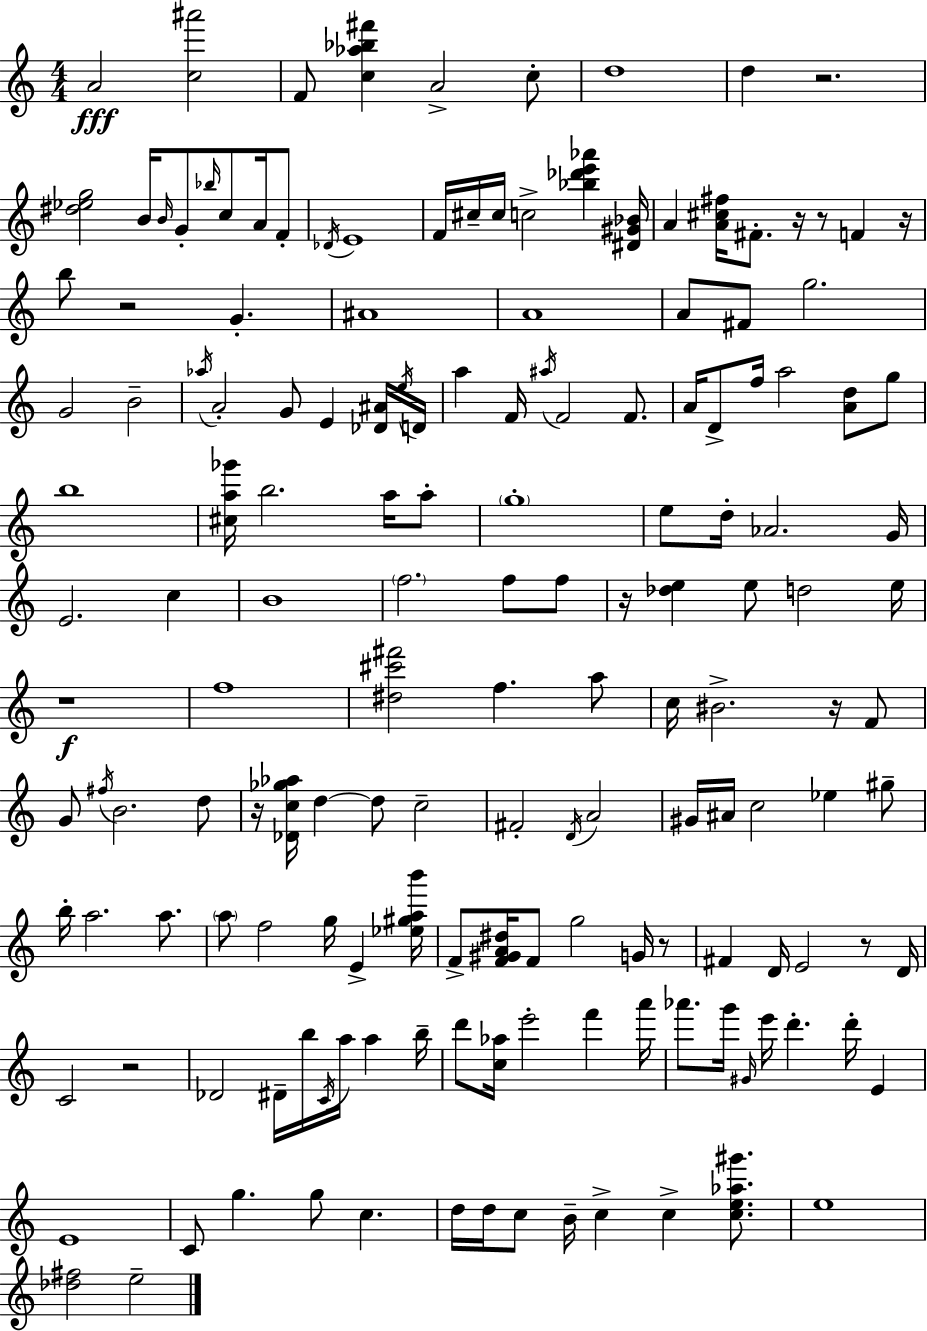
{
  \clef treble
  \numericTimeSignature
  \time 4/4
  \key c \major
  a'2\fff <c'' ais'''>2 | f'8 <c'' aes'' bes'' fis'''>4 a'2-> c''8-. | d''1 | d''4 r2. | \break <dis'' ees'' g''>2 b'16 \grace { b'16 } g'8-. \grace { bes''16 } c''8 a'16 f'8-. | \acciaccatura { des'16 } e'1 | f'16 cis''16-- cis''16 c''2-> <bes'' des''' e''' aes'''>4 <dis' gis' bes'>16 | a'4 <a' cis'' fis''>16 fis'8.-. r16 r8 f'4 r16 | \break b''8 r2 g'4.-. | ais'1 | a'1 | a'8 fis'8 g''2. | \break g'2 b'2-- | \acciaccatura { aes''16 } a'2-. g'8 e'4 <des' ais'>16 \acciaccatura { e''16 } d'16 | a''4 f'16 \acciaccatura { ais''16 } f'2 f'8. | a'16 d'8-> f''16 a''2 <a' d''>8 g''8 | \break b''1 | <cis'' a'' ges'''>16 b''2. a''16 a''8-. | \parenthesize g''1-. | e''8 d''16-. aes'2. g'16 | \break e'2. c''4 | b'1 | \parenthesize f''2. f''8 f''8 | r16 <des'' e''>4 e''8 d''2 e''16 | \break r1\f | f''1 | <dis'' cis''' fis'''>2 f''4. a''8 | c''16 bis'2.-> r16 f'8 | \break g'8 \acciaccatura { fis''16 } b'2. d''8 | r16 <des' c'' ges'' aes''>16 d''4~ d''8 c''2-- | fis'2-. \acciaccatura { d'16 } a'2 | gis'16 ais'16 c''2 ees''4 gis''8-- | \break b''16-. a''2. a''8. | \parenthesize a''8 f''2 g''16 e'4-> <ees'' gis'' a'' b'''>16 | f'8-> <f' gis' a' dis''>16 f'8 g''2 g'16 r8 | fis'4 d'16 e'2 r8 d'16 | \break c'2 r2 | des'2 dis'16-- b''16 \acciaccatura { c'16 } a''16 a''4 b''16-- | d'''8 <c'' aes''>16 e'''2-. f'''4 a'''16 | aes'''8. g'''16 \grace { gis'16 } e'''16 d'''4.-. d'''16-. e'4 | \break e'1 | c'8 g''4. g''8 c''4. | d''16 d''16 c''8 b'16-- c''4-> c''4-> <c'' e'' aes'' gis'''>8. | e''1 | \break <des'' fis''>2 e''2-- | \bar "|."
}